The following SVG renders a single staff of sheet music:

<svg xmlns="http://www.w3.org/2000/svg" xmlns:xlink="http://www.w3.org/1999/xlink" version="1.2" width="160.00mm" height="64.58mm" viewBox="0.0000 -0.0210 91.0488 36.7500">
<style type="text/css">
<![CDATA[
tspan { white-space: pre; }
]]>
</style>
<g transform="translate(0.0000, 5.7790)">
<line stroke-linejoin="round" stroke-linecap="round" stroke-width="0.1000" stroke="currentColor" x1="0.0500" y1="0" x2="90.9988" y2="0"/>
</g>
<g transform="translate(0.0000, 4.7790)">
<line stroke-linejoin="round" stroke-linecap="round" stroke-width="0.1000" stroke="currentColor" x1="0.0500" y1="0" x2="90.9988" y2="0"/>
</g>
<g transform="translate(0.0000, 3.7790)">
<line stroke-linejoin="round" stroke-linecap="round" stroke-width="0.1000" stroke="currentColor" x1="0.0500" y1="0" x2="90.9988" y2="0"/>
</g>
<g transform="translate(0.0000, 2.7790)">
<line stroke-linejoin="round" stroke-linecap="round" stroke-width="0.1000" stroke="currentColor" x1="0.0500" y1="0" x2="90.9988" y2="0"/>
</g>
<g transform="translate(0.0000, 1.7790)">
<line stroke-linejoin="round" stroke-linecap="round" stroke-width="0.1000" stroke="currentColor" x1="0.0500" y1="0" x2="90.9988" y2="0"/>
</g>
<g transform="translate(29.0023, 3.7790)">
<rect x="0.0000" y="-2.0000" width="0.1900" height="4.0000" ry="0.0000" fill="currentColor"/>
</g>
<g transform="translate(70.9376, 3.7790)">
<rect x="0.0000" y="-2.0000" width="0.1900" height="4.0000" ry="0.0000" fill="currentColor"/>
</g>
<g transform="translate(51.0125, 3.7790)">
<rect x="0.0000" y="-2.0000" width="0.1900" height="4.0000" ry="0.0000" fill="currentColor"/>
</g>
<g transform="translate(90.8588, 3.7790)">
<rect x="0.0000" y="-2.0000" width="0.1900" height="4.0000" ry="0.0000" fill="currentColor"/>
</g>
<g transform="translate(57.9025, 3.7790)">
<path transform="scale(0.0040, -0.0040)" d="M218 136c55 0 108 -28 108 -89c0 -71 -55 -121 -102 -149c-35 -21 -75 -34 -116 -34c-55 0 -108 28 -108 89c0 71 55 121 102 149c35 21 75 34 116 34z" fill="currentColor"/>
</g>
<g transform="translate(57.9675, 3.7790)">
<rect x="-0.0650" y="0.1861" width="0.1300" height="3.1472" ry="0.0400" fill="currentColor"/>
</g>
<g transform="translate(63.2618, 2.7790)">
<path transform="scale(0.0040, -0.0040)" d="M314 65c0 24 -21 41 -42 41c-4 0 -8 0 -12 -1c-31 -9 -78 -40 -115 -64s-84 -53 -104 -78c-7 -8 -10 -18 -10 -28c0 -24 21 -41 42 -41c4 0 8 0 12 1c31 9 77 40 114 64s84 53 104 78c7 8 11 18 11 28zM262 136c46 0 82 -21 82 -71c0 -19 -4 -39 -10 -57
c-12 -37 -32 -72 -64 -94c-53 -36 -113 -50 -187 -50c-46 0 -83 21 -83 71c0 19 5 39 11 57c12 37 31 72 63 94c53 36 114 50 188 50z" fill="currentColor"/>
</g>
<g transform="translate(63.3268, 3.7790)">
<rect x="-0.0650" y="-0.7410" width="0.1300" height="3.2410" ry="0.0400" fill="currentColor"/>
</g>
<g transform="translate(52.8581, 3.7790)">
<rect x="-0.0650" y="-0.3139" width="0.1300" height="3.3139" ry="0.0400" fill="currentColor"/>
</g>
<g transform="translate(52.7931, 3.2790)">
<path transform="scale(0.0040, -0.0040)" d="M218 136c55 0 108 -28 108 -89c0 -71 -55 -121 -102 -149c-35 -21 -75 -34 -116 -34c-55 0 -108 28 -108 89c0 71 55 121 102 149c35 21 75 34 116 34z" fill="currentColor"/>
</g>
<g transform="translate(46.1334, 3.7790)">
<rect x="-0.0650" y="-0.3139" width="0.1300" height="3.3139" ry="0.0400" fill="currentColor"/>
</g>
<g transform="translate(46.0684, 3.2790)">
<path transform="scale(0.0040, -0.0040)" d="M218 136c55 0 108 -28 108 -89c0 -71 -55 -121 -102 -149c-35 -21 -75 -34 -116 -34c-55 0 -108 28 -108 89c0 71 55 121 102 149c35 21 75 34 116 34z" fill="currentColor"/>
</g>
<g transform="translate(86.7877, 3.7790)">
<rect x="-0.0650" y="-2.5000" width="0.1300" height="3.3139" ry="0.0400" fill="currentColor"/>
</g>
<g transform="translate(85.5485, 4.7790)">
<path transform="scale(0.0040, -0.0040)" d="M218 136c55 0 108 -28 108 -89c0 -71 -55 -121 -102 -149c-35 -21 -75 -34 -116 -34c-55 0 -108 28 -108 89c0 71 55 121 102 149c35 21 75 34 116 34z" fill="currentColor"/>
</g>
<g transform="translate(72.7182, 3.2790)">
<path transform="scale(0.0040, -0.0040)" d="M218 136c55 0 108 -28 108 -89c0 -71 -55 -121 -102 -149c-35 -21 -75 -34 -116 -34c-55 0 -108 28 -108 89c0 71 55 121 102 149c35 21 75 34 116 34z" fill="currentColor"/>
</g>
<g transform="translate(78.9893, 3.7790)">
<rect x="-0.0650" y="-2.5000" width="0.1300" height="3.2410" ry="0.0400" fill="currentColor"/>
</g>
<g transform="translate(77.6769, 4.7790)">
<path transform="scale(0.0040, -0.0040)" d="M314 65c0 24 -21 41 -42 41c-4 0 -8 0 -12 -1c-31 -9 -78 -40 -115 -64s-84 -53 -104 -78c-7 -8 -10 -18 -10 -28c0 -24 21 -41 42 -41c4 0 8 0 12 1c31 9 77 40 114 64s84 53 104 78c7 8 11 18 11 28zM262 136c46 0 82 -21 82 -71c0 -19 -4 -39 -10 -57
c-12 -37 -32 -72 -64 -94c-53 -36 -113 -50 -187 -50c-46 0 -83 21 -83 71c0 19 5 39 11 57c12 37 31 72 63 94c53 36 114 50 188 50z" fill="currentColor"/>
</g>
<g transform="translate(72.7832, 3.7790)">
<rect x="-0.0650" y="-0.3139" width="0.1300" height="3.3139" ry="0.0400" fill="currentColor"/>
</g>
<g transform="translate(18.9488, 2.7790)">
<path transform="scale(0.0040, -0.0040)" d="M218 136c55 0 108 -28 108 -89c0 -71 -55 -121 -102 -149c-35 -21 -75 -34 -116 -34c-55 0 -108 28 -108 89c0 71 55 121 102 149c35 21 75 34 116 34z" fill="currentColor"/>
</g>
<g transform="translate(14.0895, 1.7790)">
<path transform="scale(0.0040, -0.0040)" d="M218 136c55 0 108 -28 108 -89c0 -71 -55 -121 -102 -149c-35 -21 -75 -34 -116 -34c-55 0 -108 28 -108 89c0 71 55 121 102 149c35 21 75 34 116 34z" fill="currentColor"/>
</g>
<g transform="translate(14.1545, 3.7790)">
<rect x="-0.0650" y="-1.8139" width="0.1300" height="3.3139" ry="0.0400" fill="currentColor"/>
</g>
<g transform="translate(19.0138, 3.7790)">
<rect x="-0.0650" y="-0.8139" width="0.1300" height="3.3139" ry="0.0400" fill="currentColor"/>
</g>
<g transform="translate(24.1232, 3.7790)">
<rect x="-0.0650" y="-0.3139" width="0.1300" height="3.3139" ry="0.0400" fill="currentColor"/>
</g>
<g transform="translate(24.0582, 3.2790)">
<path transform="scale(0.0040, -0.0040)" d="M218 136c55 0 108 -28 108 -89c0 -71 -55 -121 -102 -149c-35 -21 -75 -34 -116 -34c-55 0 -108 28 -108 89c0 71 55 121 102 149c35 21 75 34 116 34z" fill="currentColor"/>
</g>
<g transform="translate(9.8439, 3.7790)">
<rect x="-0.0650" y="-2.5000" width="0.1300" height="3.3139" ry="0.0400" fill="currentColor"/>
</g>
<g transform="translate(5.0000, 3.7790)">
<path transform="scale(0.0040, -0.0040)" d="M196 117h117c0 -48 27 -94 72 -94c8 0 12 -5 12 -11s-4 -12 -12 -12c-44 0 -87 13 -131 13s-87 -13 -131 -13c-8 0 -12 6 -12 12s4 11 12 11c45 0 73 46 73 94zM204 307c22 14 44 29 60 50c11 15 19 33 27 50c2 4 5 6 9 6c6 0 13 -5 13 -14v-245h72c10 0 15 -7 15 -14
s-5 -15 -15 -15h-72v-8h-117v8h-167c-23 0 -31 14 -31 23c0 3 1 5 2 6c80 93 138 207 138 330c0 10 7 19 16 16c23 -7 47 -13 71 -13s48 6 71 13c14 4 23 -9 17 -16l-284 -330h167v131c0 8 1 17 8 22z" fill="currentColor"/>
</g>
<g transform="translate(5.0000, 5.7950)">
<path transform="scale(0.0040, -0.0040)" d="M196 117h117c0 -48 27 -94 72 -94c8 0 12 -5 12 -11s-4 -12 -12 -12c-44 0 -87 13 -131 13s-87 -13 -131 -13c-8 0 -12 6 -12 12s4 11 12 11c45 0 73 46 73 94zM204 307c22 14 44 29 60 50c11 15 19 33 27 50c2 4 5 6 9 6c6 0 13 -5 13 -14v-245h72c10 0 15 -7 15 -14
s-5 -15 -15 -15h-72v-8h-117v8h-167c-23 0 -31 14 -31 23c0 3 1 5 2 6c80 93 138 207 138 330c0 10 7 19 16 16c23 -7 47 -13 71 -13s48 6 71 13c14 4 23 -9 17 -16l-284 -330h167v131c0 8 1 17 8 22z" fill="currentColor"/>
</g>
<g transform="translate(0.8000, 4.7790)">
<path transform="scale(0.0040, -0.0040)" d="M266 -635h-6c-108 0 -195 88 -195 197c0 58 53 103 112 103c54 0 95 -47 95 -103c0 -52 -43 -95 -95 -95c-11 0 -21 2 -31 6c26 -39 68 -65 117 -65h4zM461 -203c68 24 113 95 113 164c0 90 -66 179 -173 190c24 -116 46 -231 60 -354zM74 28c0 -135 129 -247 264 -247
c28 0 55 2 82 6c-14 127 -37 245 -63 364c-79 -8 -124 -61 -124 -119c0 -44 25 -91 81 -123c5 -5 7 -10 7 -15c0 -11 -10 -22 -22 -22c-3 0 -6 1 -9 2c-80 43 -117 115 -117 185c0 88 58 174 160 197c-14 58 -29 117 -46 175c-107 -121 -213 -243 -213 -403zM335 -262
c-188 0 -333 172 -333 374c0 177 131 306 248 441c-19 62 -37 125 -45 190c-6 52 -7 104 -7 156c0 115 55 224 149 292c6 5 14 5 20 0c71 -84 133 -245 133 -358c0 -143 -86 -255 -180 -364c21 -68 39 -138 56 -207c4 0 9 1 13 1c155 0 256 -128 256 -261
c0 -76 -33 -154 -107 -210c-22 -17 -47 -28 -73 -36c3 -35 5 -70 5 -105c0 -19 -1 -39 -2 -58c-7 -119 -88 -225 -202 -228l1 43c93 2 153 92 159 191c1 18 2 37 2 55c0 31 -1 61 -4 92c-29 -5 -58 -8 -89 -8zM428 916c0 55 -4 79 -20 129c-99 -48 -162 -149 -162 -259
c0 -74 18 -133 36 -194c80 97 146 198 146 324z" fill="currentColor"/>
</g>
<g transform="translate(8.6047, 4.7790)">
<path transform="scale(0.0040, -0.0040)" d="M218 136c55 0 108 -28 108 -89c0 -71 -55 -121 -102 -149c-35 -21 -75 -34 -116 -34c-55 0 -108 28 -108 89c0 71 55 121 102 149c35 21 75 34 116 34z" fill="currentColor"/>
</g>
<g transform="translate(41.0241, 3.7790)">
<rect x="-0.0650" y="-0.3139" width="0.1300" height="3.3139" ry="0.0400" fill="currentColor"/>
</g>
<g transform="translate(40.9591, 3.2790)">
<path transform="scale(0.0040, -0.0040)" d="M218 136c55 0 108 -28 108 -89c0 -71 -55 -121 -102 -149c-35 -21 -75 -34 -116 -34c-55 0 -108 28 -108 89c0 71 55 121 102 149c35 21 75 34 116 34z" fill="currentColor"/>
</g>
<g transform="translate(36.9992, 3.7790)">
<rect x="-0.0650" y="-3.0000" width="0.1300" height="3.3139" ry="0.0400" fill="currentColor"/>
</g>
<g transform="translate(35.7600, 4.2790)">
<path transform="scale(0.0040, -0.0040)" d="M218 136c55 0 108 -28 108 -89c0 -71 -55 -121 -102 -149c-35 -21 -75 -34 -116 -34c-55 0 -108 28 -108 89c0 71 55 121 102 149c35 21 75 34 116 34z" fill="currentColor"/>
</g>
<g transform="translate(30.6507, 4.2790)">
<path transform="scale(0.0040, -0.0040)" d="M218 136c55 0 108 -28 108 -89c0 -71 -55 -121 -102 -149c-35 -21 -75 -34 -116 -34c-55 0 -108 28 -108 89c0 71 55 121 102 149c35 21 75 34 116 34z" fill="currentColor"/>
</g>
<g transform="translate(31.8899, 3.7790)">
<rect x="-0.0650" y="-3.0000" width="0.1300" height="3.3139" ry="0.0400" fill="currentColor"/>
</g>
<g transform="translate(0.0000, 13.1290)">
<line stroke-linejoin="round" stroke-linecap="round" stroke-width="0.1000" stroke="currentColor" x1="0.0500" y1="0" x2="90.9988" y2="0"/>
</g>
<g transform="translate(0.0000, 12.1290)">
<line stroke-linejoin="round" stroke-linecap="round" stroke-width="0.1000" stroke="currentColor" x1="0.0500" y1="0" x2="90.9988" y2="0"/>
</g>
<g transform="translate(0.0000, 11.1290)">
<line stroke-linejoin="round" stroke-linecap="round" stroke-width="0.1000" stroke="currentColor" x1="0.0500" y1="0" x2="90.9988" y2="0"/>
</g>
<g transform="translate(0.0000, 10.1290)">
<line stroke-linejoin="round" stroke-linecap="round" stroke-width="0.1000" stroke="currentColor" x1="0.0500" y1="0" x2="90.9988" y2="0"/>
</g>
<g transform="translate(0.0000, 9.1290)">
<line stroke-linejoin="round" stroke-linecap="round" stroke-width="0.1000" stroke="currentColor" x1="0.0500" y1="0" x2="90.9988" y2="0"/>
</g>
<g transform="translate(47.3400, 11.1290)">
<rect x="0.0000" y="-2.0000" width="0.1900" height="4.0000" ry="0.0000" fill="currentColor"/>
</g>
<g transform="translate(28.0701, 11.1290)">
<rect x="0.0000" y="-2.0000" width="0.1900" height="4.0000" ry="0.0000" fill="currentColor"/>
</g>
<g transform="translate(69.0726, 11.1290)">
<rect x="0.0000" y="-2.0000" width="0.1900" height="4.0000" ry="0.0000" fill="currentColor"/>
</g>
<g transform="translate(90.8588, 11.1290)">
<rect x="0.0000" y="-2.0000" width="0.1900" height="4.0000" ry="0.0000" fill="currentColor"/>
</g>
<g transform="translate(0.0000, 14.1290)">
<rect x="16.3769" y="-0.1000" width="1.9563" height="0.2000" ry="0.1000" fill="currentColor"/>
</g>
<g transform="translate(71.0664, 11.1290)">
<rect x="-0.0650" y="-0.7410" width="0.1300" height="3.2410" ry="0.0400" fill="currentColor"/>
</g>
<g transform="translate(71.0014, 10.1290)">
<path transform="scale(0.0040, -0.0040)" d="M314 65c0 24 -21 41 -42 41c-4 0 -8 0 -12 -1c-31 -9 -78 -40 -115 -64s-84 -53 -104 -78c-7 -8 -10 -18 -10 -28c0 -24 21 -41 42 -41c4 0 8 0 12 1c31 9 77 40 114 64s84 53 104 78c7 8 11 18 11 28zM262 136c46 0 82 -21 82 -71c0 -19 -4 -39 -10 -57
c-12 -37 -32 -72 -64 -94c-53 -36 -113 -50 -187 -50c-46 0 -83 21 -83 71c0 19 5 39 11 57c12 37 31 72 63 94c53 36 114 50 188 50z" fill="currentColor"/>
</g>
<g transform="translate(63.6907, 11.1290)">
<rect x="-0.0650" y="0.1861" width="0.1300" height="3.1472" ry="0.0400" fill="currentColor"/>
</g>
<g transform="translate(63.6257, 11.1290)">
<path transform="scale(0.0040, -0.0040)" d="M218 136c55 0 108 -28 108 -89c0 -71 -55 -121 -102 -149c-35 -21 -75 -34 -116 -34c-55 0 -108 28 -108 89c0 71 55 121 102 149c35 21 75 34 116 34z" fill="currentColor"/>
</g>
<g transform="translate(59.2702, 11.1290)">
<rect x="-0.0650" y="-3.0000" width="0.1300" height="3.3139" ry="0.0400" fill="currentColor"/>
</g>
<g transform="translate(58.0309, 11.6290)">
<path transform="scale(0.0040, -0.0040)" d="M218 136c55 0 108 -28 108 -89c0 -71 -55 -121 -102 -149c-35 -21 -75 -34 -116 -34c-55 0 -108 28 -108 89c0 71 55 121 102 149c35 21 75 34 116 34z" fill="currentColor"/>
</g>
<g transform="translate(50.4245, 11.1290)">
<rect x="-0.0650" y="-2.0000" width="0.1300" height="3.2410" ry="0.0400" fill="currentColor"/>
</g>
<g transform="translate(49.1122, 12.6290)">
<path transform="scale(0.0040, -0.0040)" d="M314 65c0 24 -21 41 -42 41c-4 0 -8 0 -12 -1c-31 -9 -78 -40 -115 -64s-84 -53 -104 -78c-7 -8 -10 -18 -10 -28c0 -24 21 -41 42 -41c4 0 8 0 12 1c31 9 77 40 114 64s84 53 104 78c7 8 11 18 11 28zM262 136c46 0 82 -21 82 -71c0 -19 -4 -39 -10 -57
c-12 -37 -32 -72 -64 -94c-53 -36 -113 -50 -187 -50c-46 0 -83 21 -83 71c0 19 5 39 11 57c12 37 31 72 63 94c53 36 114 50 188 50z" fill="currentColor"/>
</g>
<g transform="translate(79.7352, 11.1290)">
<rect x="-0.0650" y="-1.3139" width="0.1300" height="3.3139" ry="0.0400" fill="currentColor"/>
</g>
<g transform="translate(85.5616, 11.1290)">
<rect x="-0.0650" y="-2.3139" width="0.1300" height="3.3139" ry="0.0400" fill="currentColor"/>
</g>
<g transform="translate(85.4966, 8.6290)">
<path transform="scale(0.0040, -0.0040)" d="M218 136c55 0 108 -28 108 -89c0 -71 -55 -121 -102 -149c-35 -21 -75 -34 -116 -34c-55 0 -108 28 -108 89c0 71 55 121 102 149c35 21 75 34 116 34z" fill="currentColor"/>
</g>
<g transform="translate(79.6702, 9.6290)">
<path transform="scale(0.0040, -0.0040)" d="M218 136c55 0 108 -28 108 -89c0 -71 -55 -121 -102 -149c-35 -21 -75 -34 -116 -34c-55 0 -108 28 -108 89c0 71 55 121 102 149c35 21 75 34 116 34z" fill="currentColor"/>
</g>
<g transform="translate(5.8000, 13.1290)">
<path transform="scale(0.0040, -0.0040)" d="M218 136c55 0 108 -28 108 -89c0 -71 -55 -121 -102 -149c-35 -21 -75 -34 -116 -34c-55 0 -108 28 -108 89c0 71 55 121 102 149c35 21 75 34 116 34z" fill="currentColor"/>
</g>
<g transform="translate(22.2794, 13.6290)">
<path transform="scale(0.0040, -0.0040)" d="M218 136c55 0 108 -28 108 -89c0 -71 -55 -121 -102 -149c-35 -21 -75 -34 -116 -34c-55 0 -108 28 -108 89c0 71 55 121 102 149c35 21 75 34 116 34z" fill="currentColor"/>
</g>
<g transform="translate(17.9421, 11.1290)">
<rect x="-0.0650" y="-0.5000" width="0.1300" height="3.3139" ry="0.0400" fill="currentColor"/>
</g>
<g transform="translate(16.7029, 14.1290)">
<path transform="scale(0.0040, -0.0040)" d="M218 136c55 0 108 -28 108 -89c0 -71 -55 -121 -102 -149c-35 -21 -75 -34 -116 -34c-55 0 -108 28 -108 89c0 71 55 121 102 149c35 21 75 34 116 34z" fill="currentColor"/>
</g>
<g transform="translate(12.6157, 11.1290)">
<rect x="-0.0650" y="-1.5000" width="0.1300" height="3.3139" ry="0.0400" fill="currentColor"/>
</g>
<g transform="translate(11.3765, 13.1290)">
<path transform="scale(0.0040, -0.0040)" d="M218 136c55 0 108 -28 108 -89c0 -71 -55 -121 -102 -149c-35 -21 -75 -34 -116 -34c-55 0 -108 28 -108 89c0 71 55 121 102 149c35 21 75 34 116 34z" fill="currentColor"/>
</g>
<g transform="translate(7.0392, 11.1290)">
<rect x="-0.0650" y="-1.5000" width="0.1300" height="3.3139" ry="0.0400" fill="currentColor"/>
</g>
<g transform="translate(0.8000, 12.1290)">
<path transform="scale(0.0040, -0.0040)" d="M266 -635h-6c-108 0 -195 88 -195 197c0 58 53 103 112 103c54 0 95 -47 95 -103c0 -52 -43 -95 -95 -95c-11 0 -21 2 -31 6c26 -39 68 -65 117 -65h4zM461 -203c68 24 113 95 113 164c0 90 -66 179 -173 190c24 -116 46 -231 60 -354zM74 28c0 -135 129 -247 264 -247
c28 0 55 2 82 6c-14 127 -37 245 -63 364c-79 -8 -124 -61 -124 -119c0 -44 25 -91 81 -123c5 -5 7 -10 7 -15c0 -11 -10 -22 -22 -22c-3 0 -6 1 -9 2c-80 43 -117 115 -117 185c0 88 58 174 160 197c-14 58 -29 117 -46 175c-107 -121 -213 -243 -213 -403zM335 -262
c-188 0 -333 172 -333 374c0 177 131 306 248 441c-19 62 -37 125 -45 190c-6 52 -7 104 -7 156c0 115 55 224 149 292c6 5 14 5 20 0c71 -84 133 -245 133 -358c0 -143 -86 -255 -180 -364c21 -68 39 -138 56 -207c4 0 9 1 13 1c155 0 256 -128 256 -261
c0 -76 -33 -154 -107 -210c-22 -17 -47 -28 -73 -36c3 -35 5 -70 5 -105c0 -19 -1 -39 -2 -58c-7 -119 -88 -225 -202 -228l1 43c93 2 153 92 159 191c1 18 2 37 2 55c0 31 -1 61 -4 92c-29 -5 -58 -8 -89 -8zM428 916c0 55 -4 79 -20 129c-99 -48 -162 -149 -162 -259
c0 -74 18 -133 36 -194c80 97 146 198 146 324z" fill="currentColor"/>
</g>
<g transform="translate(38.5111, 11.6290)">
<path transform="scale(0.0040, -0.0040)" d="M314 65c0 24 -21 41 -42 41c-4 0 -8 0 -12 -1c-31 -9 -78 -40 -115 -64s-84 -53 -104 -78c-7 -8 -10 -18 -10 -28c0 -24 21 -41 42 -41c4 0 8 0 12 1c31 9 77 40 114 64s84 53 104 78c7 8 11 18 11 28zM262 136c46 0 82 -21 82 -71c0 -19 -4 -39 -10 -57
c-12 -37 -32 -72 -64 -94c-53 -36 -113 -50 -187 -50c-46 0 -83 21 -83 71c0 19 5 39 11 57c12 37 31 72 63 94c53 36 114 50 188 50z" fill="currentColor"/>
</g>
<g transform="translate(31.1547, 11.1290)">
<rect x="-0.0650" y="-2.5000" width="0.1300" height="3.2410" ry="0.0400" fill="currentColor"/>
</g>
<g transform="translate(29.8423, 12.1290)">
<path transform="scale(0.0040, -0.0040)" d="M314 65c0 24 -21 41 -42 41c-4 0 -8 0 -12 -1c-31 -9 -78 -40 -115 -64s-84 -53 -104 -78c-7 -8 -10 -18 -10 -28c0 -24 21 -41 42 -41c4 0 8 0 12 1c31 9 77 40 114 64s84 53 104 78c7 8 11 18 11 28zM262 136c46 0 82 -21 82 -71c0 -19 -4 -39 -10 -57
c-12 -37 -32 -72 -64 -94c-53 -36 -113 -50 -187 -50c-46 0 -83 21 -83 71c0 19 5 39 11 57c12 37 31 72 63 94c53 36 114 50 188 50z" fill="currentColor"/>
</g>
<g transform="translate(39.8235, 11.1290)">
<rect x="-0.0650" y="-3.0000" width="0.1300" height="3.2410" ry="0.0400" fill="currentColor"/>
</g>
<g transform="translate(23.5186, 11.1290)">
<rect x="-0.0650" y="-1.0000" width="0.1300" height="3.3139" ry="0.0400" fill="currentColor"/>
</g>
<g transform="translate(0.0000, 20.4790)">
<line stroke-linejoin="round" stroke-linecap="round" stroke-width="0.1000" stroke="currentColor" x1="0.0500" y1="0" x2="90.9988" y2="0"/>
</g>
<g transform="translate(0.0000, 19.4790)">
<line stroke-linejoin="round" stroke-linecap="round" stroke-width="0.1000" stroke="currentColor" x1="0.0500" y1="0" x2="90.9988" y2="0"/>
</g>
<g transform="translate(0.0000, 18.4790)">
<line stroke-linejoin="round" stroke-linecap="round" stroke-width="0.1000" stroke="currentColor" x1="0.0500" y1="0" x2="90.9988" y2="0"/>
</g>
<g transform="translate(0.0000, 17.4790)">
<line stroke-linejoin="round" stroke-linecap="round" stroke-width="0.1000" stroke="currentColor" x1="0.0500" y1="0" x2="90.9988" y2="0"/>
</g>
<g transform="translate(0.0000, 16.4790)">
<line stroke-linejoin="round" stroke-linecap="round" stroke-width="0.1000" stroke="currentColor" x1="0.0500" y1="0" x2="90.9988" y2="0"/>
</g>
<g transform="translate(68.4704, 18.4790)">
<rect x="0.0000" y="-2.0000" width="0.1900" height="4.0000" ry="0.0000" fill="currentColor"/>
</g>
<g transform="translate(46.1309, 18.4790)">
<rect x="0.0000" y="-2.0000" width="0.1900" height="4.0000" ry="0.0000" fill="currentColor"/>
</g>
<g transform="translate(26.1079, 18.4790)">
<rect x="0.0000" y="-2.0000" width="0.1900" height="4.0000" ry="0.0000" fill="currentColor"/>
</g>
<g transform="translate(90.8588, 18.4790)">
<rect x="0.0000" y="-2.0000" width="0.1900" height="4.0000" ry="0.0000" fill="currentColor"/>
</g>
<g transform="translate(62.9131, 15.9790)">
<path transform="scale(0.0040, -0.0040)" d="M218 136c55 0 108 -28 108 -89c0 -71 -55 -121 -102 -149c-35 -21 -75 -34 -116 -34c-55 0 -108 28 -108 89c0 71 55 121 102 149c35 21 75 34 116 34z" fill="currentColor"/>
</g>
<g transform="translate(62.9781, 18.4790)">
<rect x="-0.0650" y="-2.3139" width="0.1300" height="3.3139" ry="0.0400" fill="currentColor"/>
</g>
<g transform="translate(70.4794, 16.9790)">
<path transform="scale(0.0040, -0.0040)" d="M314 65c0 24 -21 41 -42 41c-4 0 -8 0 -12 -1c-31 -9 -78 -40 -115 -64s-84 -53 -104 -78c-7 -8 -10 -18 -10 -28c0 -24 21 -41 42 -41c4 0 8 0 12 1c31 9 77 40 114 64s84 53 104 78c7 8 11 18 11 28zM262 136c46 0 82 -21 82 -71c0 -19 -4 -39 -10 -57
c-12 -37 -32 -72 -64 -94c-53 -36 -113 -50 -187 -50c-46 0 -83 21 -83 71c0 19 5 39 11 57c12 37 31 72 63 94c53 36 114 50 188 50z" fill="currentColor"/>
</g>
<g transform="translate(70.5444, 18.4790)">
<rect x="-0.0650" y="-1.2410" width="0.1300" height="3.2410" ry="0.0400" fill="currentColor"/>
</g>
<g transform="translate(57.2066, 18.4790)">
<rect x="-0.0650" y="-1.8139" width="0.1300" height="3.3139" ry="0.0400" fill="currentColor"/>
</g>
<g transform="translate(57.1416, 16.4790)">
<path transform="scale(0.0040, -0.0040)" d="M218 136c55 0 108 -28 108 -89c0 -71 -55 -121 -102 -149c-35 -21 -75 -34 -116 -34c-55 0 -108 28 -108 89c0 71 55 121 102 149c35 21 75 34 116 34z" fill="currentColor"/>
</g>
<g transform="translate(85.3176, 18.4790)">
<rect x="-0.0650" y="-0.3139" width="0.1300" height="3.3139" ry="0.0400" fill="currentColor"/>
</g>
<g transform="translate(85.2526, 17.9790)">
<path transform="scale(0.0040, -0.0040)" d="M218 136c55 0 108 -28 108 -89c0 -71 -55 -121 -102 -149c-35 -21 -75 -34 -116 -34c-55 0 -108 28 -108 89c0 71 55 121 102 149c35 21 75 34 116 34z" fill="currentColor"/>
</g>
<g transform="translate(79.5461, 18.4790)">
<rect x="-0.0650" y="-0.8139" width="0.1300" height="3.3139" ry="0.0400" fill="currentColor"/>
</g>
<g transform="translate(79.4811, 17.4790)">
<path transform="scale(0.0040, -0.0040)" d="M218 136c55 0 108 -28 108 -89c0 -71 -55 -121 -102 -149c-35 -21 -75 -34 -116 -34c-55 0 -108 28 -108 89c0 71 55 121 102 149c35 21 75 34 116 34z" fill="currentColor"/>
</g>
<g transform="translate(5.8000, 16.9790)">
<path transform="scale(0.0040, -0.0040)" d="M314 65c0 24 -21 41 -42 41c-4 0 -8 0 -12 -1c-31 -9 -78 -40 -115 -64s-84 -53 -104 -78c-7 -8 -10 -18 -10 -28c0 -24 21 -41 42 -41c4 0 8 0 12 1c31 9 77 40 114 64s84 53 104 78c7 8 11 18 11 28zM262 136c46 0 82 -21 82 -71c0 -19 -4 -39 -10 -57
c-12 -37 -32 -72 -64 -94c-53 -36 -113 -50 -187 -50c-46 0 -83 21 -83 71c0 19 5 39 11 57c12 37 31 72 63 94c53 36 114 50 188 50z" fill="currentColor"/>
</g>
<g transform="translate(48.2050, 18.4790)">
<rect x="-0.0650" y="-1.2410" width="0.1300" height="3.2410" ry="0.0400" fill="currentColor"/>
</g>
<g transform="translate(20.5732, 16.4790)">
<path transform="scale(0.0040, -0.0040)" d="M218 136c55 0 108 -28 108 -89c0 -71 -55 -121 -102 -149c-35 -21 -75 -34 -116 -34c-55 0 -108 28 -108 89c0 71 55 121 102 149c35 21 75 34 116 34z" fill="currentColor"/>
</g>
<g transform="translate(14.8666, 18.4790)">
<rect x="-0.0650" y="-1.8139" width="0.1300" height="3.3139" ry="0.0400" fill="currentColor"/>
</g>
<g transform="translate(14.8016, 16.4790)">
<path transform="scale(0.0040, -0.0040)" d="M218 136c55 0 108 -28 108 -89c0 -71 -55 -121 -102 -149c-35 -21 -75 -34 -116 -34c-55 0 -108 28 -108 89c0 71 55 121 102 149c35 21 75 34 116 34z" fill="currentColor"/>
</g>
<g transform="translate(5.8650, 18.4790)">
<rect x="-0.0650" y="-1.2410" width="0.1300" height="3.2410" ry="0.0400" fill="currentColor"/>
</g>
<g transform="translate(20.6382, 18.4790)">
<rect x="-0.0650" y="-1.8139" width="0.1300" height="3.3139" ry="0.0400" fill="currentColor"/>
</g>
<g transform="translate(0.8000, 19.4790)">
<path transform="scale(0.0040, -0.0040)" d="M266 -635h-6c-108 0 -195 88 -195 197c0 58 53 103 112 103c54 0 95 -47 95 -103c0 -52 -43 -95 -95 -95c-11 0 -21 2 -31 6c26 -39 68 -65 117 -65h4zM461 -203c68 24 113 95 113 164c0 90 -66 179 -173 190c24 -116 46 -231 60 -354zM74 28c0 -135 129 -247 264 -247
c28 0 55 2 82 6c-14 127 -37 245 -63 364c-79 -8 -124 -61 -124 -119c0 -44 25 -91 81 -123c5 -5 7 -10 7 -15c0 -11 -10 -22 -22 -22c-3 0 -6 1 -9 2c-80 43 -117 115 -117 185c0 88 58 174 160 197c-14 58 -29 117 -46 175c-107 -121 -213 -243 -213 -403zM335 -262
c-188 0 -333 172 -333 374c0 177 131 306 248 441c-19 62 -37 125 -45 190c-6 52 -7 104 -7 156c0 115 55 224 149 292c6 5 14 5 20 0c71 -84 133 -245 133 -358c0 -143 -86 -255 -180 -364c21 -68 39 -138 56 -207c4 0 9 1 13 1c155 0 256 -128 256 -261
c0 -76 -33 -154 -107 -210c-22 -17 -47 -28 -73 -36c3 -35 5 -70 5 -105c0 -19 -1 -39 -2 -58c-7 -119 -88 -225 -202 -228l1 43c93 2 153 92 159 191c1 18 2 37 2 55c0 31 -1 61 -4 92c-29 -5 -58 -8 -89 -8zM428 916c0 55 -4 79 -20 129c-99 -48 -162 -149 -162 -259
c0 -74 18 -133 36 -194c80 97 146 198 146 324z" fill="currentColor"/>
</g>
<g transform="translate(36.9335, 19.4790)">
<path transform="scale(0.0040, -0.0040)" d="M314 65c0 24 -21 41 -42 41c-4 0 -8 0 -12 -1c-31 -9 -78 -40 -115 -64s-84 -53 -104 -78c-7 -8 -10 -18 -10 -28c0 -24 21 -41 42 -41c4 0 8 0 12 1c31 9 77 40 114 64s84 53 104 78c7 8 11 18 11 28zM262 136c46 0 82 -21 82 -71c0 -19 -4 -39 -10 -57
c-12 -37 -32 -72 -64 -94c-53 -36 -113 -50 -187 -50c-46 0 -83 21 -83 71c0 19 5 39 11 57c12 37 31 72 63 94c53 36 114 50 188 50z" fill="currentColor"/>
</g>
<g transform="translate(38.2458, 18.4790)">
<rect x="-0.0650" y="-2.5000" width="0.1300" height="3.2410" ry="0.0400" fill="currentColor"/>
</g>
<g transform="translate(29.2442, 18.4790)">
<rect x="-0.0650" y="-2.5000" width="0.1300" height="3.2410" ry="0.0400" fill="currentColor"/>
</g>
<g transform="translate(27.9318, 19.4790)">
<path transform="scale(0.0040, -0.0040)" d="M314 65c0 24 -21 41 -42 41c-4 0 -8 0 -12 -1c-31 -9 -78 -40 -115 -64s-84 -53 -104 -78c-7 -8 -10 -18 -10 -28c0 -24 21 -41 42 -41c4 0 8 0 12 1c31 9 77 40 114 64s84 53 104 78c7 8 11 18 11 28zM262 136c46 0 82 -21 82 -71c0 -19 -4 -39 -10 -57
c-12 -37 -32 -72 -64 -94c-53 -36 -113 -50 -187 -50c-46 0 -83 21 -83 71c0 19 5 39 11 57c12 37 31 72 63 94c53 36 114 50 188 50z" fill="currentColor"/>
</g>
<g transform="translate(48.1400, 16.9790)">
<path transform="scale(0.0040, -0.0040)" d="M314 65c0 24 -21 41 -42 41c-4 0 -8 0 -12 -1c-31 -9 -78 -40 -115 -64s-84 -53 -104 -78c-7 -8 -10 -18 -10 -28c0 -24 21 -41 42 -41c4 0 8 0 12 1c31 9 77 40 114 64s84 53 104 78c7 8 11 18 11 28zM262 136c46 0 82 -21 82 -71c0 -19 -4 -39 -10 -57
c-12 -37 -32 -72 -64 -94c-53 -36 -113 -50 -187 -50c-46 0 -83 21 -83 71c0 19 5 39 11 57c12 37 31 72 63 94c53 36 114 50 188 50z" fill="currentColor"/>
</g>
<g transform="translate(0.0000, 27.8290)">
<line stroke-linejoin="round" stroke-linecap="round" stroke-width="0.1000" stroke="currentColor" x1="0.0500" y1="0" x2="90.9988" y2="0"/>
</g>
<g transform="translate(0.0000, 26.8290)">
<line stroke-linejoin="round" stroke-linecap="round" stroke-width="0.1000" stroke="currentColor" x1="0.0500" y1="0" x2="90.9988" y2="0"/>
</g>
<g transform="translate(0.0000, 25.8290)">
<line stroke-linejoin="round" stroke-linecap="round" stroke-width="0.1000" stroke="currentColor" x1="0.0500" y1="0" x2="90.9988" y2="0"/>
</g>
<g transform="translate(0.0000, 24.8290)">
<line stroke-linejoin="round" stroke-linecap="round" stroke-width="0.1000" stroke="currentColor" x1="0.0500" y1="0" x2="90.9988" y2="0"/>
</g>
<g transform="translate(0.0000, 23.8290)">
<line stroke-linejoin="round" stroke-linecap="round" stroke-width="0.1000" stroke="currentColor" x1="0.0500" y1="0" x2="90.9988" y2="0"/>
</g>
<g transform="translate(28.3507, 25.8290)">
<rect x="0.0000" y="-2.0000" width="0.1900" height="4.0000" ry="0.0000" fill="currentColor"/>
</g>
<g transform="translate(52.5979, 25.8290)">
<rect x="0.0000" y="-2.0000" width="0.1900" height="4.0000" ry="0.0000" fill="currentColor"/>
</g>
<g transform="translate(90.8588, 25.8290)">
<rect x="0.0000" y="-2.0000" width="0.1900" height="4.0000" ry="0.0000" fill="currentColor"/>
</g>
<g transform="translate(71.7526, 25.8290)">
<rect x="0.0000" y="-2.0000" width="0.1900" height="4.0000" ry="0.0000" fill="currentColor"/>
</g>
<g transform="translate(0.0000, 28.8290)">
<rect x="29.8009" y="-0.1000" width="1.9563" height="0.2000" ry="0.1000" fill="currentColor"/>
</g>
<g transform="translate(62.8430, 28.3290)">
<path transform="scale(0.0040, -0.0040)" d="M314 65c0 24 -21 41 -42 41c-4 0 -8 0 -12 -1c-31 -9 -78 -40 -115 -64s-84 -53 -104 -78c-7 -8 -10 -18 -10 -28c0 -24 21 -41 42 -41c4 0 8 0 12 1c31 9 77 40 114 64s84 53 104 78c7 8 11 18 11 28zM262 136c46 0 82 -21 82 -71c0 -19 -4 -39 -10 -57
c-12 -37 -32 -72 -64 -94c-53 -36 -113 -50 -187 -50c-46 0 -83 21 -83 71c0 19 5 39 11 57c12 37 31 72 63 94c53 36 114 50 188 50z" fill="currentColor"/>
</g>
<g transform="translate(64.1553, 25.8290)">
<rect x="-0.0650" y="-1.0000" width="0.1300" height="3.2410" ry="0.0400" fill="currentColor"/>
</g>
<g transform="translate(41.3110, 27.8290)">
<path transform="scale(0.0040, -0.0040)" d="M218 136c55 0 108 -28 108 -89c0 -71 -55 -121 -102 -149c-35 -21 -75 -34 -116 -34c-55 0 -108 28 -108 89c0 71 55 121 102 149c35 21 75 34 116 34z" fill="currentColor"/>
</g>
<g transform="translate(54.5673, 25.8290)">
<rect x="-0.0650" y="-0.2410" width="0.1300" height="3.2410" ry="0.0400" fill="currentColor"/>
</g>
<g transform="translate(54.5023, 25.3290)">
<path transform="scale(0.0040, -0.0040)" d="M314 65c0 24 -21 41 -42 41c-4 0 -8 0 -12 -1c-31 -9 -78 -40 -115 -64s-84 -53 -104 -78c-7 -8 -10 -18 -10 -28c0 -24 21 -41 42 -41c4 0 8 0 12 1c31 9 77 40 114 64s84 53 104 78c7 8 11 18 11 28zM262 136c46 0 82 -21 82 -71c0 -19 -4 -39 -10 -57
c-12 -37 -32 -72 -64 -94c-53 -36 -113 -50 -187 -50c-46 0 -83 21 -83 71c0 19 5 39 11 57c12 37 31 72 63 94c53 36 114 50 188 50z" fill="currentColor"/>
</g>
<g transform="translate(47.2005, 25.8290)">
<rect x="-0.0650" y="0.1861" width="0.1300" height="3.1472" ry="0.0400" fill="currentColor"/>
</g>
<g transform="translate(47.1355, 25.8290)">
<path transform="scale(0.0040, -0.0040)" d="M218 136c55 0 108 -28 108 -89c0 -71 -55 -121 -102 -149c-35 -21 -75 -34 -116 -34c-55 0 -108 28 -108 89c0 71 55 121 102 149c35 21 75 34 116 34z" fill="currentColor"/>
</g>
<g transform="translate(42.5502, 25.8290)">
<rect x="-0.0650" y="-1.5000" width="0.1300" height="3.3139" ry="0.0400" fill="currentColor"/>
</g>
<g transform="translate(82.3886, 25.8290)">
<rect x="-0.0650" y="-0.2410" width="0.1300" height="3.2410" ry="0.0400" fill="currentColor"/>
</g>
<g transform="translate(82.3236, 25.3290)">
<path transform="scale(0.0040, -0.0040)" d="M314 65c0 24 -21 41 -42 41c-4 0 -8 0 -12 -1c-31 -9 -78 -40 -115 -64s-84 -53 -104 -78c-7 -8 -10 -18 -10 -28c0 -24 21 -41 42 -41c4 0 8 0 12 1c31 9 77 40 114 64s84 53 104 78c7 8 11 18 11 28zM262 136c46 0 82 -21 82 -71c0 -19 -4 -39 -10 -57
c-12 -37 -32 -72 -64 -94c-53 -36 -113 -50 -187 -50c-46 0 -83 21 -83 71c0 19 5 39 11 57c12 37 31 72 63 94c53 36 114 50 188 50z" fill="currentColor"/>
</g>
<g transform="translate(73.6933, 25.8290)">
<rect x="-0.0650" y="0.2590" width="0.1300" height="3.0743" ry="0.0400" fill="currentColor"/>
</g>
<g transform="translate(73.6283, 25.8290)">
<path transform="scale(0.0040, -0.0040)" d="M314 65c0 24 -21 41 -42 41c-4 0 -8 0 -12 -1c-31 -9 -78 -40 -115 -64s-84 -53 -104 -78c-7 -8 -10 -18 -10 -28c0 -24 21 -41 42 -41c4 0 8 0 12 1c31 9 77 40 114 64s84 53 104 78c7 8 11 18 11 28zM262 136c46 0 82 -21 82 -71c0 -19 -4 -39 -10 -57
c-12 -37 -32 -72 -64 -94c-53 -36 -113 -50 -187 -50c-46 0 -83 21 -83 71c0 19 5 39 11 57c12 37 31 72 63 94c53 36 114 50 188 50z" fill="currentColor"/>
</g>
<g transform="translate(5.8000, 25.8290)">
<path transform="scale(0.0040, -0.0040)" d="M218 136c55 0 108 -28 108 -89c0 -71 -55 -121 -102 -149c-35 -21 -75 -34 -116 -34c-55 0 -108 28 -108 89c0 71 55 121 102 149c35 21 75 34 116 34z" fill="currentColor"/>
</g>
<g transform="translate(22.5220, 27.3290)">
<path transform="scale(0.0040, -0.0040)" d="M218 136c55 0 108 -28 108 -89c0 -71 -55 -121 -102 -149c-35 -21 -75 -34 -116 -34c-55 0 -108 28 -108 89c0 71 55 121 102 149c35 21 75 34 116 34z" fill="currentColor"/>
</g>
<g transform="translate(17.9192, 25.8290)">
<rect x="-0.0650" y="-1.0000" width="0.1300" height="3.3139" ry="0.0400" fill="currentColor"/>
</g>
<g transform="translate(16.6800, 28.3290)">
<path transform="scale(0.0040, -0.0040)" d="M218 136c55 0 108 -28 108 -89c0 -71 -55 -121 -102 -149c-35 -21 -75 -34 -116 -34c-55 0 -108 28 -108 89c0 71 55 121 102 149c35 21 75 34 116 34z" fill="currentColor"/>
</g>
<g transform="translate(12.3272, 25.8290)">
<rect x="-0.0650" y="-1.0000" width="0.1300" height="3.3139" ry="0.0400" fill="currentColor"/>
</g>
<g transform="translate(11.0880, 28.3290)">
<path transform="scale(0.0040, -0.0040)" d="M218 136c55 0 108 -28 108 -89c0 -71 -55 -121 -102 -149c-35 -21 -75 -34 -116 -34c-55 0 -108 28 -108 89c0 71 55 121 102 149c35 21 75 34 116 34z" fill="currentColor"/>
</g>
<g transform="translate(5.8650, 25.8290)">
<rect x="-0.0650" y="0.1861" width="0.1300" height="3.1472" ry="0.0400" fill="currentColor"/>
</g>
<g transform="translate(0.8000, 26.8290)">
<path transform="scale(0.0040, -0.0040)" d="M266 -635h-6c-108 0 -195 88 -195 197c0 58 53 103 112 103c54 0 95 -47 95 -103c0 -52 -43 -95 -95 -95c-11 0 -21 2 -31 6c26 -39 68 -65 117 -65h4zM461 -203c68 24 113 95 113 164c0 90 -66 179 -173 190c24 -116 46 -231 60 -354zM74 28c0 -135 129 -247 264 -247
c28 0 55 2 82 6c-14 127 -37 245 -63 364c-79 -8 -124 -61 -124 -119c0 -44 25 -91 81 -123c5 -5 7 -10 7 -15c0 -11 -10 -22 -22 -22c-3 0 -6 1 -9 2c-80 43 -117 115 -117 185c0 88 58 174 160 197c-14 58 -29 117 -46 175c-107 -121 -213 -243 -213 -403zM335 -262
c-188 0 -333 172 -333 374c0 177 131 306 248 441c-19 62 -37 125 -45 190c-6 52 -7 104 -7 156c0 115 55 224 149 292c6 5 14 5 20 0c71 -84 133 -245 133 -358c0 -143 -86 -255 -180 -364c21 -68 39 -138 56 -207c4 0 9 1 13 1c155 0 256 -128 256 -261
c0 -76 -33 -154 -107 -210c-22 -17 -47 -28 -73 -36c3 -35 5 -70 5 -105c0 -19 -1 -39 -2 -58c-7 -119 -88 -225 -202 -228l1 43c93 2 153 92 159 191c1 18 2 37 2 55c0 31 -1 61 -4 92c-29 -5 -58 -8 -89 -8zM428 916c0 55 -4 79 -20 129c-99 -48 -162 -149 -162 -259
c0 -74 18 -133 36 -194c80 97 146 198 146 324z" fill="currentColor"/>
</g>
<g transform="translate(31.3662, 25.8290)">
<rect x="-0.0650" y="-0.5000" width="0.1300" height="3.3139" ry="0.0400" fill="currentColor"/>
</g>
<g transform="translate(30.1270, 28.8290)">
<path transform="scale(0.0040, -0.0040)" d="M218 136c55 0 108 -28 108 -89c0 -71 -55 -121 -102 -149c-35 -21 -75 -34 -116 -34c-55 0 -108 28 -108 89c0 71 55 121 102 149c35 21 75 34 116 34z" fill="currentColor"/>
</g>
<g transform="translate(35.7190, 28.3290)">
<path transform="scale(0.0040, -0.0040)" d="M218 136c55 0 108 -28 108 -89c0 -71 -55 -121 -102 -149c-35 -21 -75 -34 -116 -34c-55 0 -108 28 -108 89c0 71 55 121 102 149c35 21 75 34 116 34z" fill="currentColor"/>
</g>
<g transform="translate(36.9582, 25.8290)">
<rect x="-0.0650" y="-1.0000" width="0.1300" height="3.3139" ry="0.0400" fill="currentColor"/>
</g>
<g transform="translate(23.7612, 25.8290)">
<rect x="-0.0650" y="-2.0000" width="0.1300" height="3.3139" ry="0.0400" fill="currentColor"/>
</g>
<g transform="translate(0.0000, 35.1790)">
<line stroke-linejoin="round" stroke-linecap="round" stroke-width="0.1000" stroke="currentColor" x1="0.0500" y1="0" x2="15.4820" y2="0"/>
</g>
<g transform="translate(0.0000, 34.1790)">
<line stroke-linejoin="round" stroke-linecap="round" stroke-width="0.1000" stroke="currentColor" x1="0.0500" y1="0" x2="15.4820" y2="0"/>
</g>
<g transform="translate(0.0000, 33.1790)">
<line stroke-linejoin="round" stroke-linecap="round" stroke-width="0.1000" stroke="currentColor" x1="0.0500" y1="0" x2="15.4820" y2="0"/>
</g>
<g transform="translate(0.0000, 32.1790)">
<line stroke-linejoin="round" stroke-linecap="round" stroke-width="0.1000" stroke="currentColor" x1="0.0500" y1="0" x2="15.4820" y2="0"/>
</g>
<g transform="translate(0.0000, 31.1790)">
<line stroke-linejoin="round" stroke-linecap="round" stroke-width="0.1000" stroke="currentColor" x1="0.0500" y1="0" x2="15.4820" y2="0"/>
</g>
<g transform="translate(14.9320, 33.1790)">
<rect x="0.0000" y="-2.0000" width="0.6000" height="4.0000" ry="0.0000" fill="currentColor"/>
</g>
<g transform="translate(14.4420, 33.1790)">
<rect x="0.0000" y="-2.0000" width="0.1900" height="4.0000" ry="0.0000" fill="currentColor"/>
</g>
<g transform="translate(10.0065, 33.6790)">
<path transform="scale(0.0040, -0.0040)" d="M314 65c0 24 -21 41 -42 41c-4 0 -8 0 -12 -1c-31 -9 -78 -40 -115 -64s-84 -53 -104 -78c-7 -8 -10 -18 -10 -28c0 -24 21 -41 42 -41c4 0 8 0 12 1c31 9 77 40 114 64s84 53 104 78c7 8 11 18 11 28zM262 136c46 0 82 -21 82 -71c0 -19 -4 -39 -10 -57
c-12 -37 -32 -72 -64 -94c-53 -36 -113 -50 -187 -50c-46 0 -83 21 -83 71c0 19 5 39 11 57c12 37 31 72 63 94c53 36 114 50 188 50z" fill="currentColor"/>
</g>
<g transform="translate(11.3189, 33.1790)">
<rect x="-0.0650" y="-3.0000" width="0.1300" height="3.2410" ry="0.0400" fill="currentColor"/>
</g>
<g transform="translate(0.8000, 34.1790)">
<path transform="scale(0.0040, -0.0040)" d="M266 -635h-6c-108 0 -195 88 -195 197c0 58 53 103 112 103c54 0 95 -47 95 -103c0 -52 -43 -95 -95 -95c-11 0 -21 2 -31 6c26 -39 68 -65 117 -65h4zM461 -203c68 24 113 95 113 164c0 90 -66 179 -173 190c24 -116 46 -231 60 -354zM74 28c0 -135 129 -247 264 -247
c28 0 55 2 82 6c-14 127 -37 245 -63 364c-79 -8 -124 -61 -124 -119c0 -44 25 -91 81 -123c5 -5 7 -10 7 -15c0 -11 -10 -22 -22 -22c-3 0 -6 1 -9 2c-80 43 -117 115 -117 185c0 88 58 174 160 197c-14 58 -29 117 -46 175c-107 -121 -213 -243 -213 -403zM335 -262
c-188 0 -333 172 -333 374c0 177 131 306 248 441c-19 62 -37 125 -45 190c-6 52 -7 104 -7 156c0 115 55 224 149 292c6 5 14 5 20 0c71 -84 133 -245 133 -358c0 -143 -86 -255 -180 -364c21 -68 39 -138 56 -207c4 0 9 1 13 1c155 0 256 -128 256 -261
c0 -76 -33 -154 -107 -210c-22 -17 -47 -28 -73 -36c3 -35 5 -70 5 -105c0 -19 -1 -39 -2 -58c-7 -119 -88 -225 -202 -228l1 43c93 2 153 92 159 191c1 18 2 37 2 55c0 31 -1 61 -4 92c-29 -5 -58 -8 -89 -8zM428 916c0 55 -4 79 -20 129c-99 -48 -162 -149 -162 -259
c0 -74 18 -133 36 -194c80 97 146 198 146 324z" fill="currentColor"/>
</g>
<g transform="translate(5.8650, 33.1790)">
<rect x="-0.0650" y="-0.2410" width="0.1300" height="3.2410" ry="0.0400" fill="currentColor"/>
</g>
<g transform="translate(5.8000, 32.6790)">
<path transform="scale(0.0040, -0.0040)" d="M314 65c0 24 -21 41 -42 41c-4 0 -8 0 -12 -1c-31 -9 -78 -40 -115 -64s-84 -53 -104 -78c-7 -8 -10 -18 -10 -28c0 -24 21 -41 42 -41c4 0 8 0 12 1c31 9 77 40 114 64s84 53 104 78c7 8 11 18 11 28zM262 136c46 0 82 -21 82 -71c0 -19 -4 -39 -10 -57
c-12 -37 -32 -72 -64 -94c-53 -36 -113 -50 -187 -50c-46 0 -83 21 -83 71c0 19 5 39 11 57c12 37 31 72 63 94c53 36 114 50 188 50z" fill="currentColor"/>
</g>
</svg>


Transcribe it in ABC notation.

X:1
T:
M:4/4
L:1/8
K:C
G2 f2 d2 c2 | A2 A2 c2 c2 | c2 B2 d4 | c2 G4 G2 |
E2 E2 C2 D2 | G4 A4 | F4 A2 B2 | d4 e2 g2 |
e4 f2 f2 | G4 G4 | e4 f2 g2 | e4 d2 c2 |
B2 D2 D2 F2 | C2 D2 E2 B2 | c4 D4 | B4 c4 |
c4 A4 |]